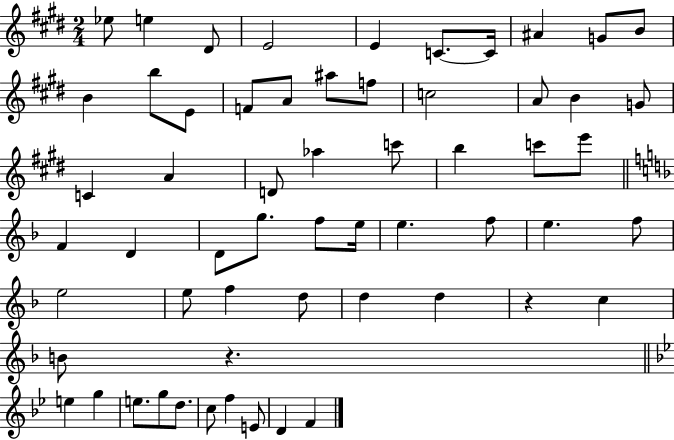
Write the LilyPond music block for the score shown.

{
  \clef treble
  \numericTimeSignature
  \time 2/4
  \key e \major
  ees''8 e''4 dis'8 | e'2 | e'4 c'8.~ c'16 | ais'4 g'8 b'8 | \break b'4 b''8 e'8 | f'8 a'8 ais''8 f''8 | c''2 | a'8 b'4 g'8 | \break c'4 a'4 | d'8 aes''4 c'''8 | b''4 c'''8 e'''8 | \bar "||" \break \key f \major f'4 d'4 | d'8 g''8. f''8 e''16 | e''4. f''8 | e''4. f''8 | \break e''2 | e''8 f''4 d''8 | d''4 d''4 | r4 c''4 | \break b'8 r4. | \bar "||" \break \key g \minor e''4 g''4 | e''8. g''8 d''8. | c''8 f''4 e'8 | d'4 f'4 | \break \bar "|."
}